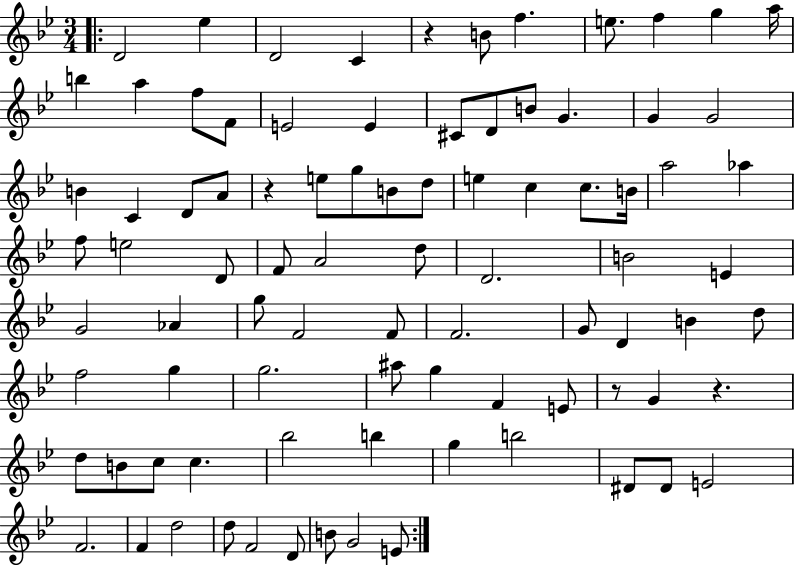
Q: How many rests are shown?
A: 4